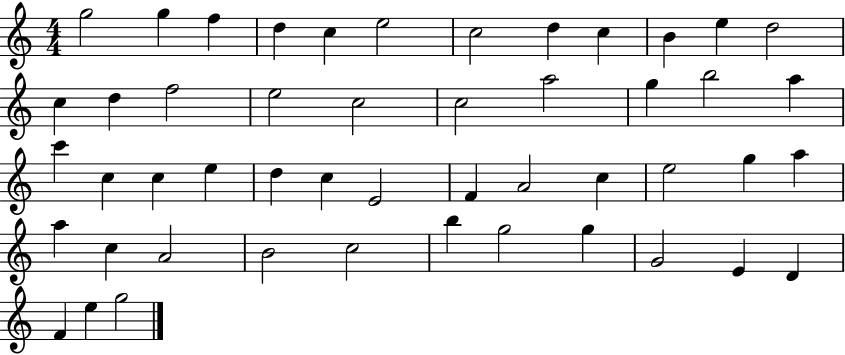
{
  \clef treble
  \numericTimeSignature
  \time 4/4
  \key c \major
  g''2 g''4 f''4 | d''4 c''4 e''2 | c''2 d''4 c''4 | b'4 e''4 d''2 | \break c''4 d''4 f''2 | e''2 c''2 | c''2 a''2 | g''4 b''2 a''4 | \break c'''4 c''4 c''4 e''4 | d''4 c''4 e'2 | f'4 a'2 c''4 | e''2 g''4 a''4 | \break a''4 c''4 a'2 | b'2 c''2 | b''4 g''2 g''4 | g'2 e'4 d'4 | \break f'4 e''4 g''2 | \bar "|."
}